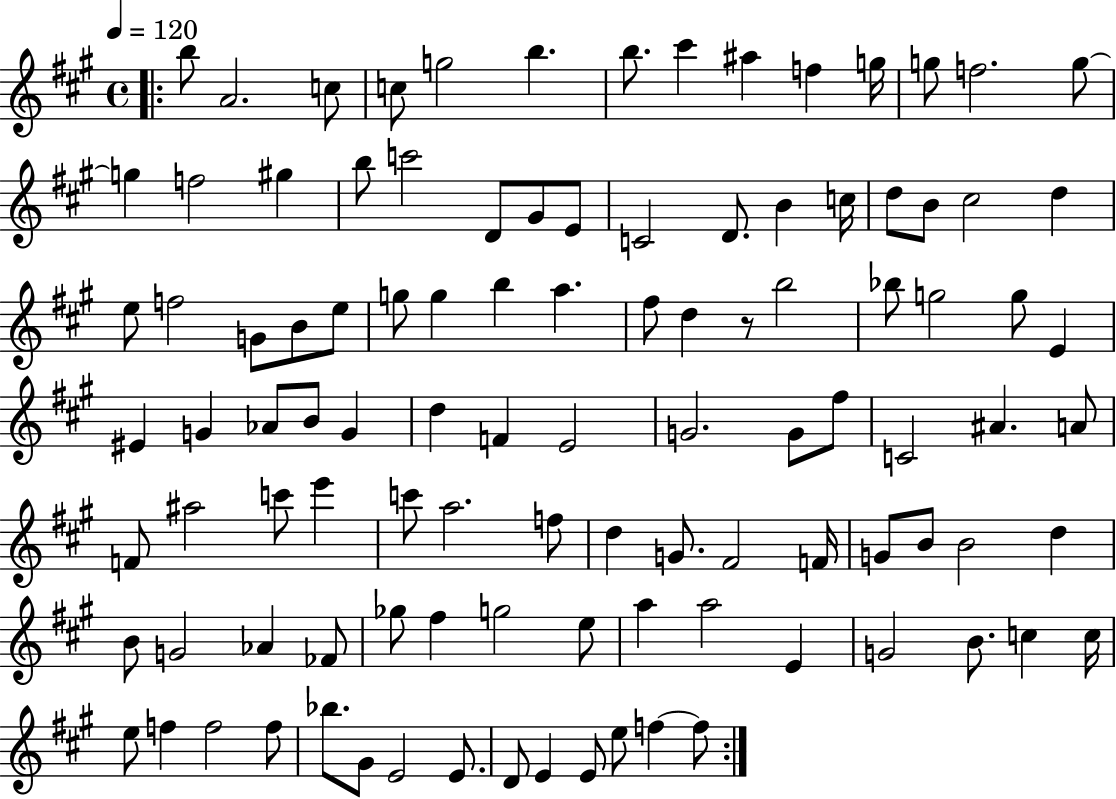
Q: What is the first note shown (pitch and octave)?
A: B5